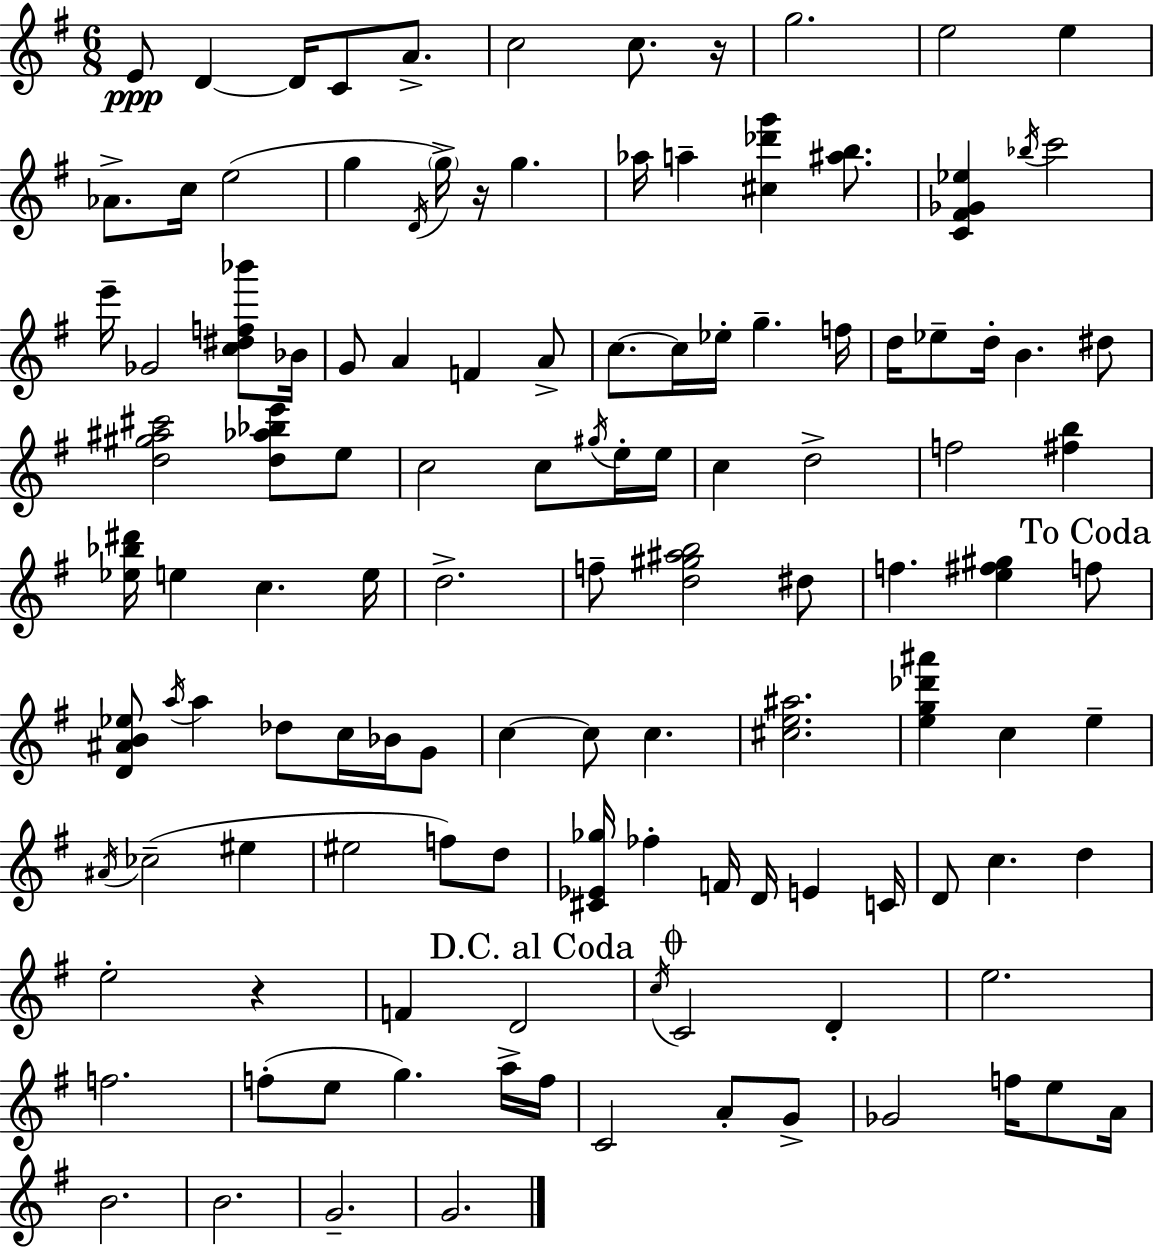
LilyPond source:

{
  \clef treble
  \numericTimeSignature
  \time 6/8
  \key g \major
  e'8\ppp d'4~ d'16 c'8 a'8.-> | c''2 c''8. r16 | g''2. | e''2 e''4 | \break aes'8.-> c''16 e''2( | g''4 \acciaccatura { d'16 }) \parenthesize g''16-> r16 g''4. | aes''16 a''4-- <cis'' des''' g'''>4 <ais'' b''>8. | <c' fis' ges' ees''>4 \acciaccatura { bes''16 } c'''2 | \break e'''16-- ges'2 <c'' dis'' f'' bes'''>8 bes'16 | g'8 a'4 f'4 a'8-> | c''8.~ c''16 ees''16-. g''4.-- f''16 | d''16 ees''8-- d''16-. b'4. dis''8 | \break <d'' gis'' ais'' cis'''>2 <d'' aes'' bes'' e'''>8 e''8 | c''2 c''8 \acciaccatura { gis''16 } e''16-. e''16 | c''4 d''2-> | f''2 <fis'' b''>4 | \break <ees'' bes'' dis'''>16 e''4 c''4. e''16 | d''2.-> | f''8-- <d'' gis'' ais'' b''>2 dis''8 | f''4. <e'' fis'' gis''>4 f''8 | \break \once \override Score.RehearsalMark.break-visibility = #begin-of-line-invisible \once \override Score.RehearsalMark.self-alignment-X = #RIGHT \mark "To Coda" <d' ais' b' ees''>8 \acciaccatura { a''16 } a''4 des''8 c''16 bes'16 g'8 | c''4~ c''8 c''4. | <cis'' e'' ais''>2. | <e'' g'' des''' ais'''>4 c''4 e''4-- | \break \acciaccatura { ais'16 }( ces''2-- eis''4 | eis''2 f''8) d''8 | <cis' ees' ges''>16 fes''4-. f'16 d'16 e'4 c'16 | d'8 c''4. d''4 | \break e''2-. r4 | f'4 d'2 | \once \override Score.RehearsalMark.break-visibility = #begin-of-line-invisible \once \override Score.RehearsalMark.self-alignment-X = #RIGHT \mark "D.C. al Coda" \acciaccatura { c''16 } <>^\markup { \musicglyph "scripts.coda" } c'2 d'4-. | e''2. | \break f''2. | f''8-.( e''8 g''4.) a''16-> f''16 | c'2 a'8-. g'8-> | ges'2 f''16 e''8 a'16 | \break b'2. | b'2. | g'2.-- | g'2. | \break \bar "|."
}